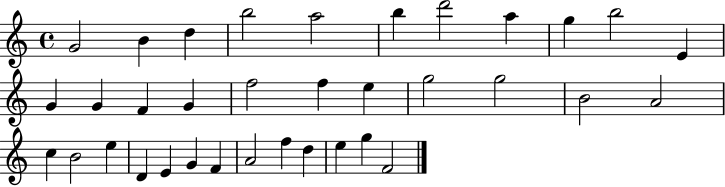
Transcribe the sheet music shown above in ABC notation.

X:1
T:
M:C
L:1/8
K:C
G4 B2 d2 | b4 a4 | b2 d'4 a2 | g2 b4 E2 |
G2 G2 F2 G2 | f4 f2 e2 | g4 g4 | B4 A4 |
c2 B4 e2 | D2 E2 G2 F2 | A4 f2 d2 | e2 g2 F4 |]